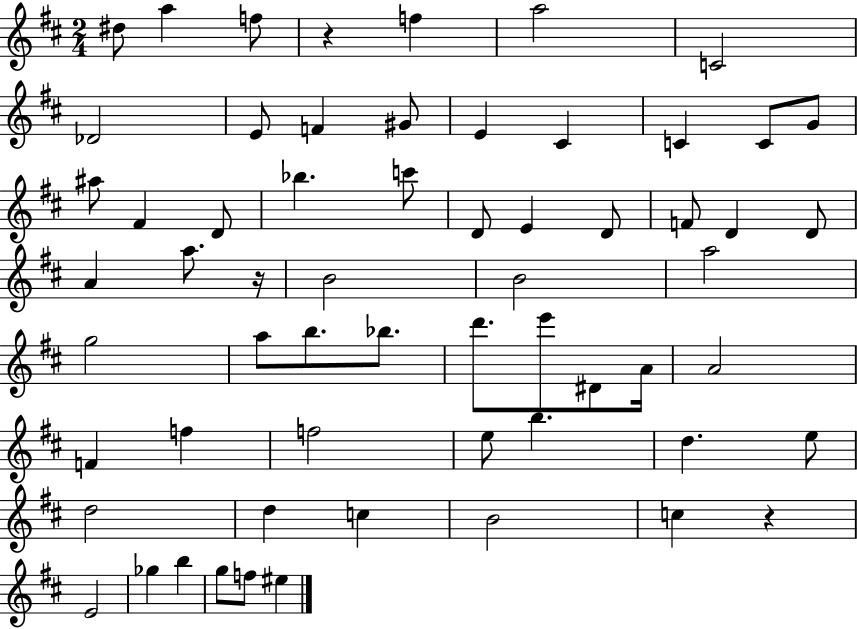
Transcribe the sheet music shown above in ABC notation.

X:1
T:
M:2/4
L:1/8
K:D
^d a2 =f | z2 =f2 | a4 | =C4 |
_D4 | E =F2 ^G | E2 C2 | =C2 =C G |
^a F2 D | _b3 =c' | D E2 D | =F D2 D |
A2 a3/2 z/2 | B4 | B4 | a4 |
g4 | a b3/2 _b3/2 | d'3/2 e' ^D A/2 | A4 |
=F2 =f2 | =f4 | e b3 | d3 e |
d4 | d2 =c2 | B4 | =c2 z2 |
E4 | _g2 b2 | g =f ^e2 |]